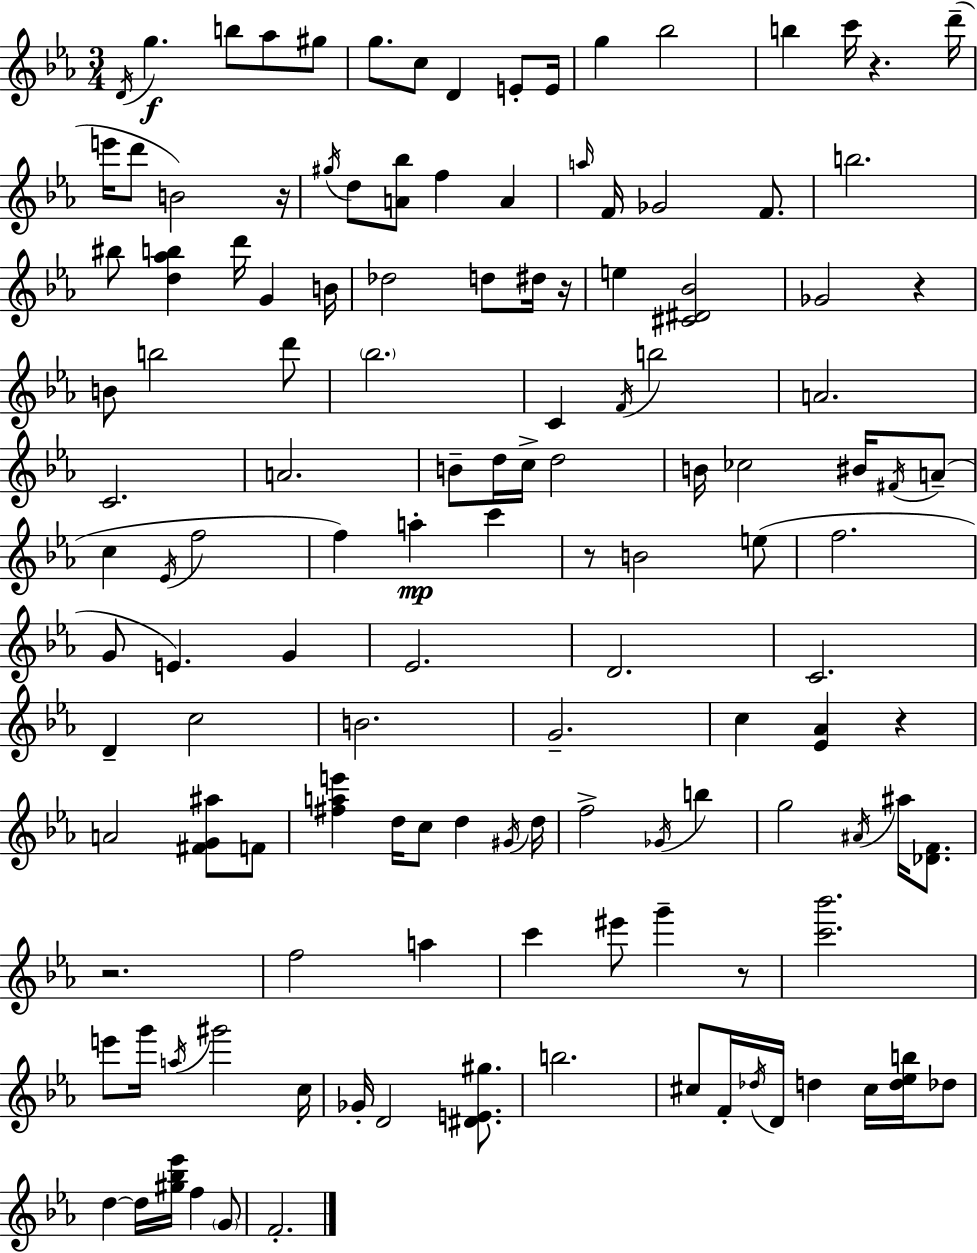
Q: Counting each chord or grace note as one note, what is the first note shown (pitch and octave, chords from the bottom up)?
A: D4